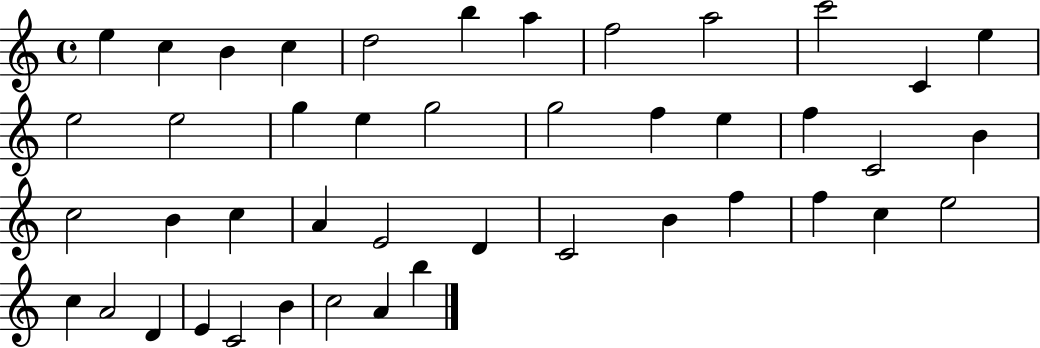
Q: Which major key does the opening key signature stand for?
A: C major